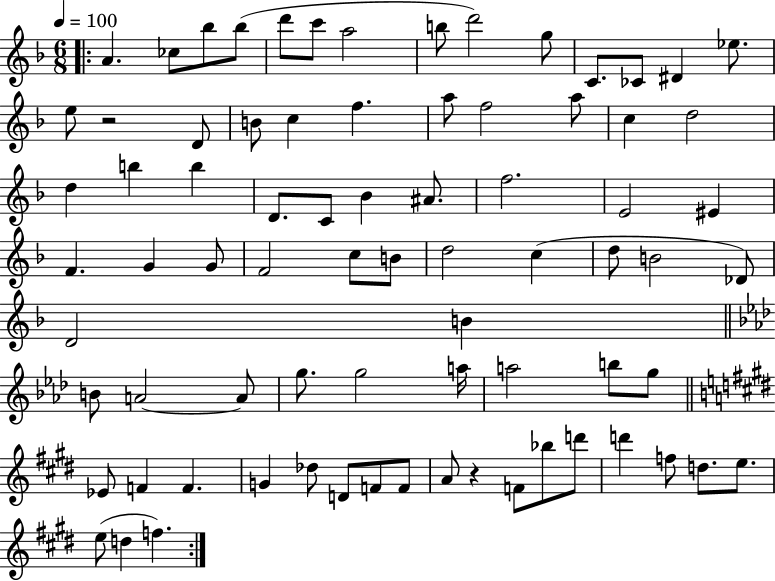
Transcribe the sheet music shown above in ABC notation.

X:1
T:
M:6/8
L:1/8
Q:1/4=100
K:F
|: A3 _c b (b | d' c' a4 | =b d'4) g | C3/2 _C ^D2 _e3/2 |
e z4 D | =B c2 f3 | a f4 a | c2 d4 |
d2 =b2 =b2 | D3/2 C B2 ^A3/2 | f6 | E4 ^E2 |
F3 G2 G | F4 c =B | d4 (c2 | d =B4 _D) |
D4 =B2 ||
K:Fm
=B =A4- =A | g3/2 g4 =a/2 | =a4 =b g ||
K:E
_E =F2 =F3 | =G2 _d =D =F =F | A z2 =F _b =d' | =d'2 =f =d3/2 e3/2 |
(e =d2 =f3) :|